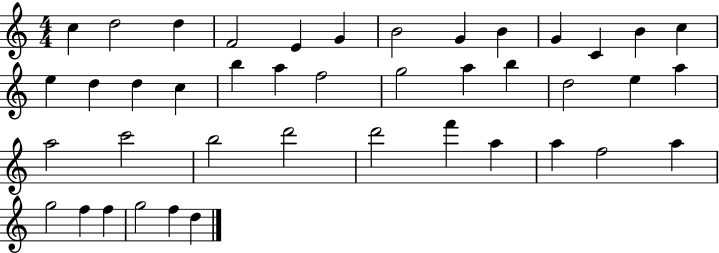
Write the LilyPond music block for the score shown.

{
  \clef treble
  \numericTimeSignature
  \time 4/4
  \key c \major
  c''4 d''2 d''4 | f'2 e'4 g'4 | b'2 g'4 b'4 | g'4 c'4 b'4 c''4 | \break e''4 d''4 d''4 c''4 | b''4 a''4 f''2 | g''2 a''4 b''4 | d''2 e''4 a''4 | \break a''2 c'''2 | b''2 d'''2 | d'''2 f'''4 a''4 | a''4 f''2 a''4 | \break g''2 f''4 f''4 | g''2 f''4 d''4 | \bar "|."
}